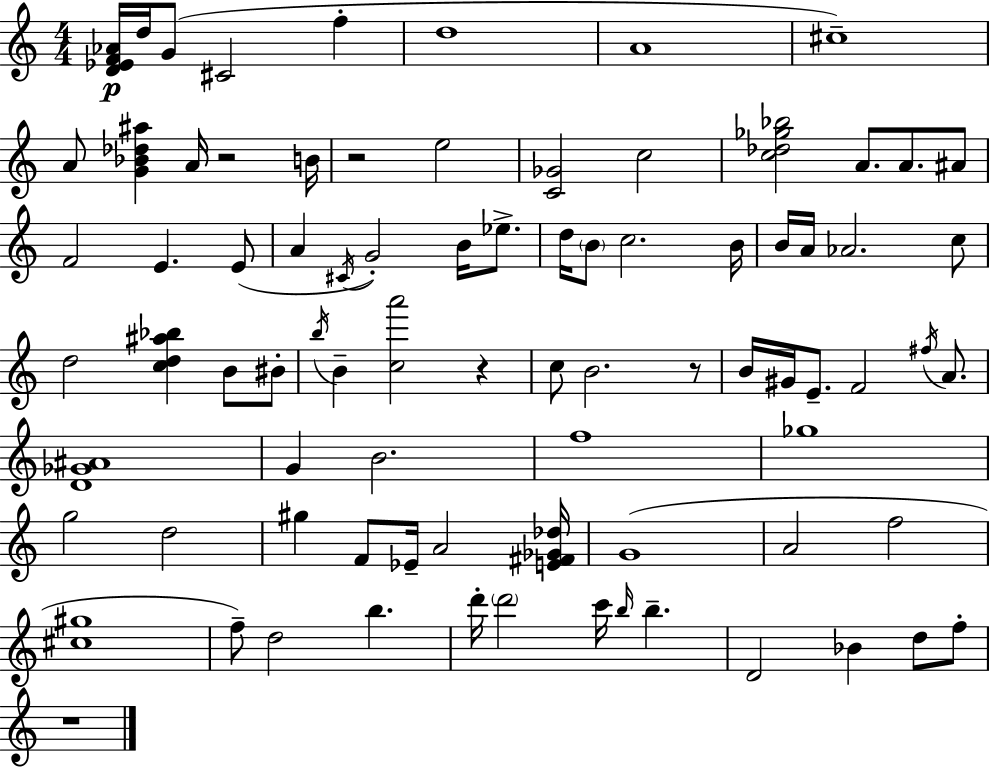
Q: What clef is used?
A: treble